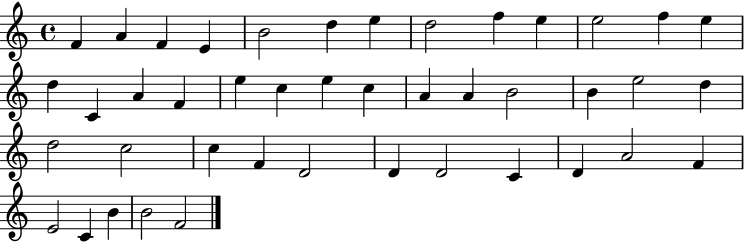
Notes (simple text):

F4/q A4/q F4/q E4/q B4/h D5/q E5/q D5/h F5/q E5/q E5/h F5/q E5/q D5/q C4/q A4/q F4/q E5/q C5/q E5/q C5/q A4/q A4/q B4/h B4/q E5/h D5/q D5/h C5/h C5/q F4/q D4/h D4/q D4/h C4/q D4/q A4/h F4/q E4/h C4/q B4/q B4/h F4/h